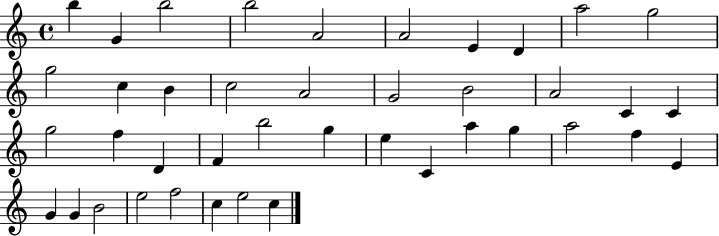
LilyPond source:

{
  \clef treble
  \time 4/4
  \defaultTimeSignature
  \key c \major
  b''4 g'4 b''2 | b''2 a'2 | a'2 e'4 d'4 | a''2 g''2 | \break g''2 c''4 b'4 | c''2 a'2 | g'2 b'2 | a'2 c'4 c'4 | \break g''2 f''4 d'4 | f'4 b''2 g''4 | e''4 c'4 a''4 g''4 | a''2 f''4 e'4 | \break g'4 g'4 b'2 | e''2 f''2 | c''4 e''2 c''4 | \bar "|."
}